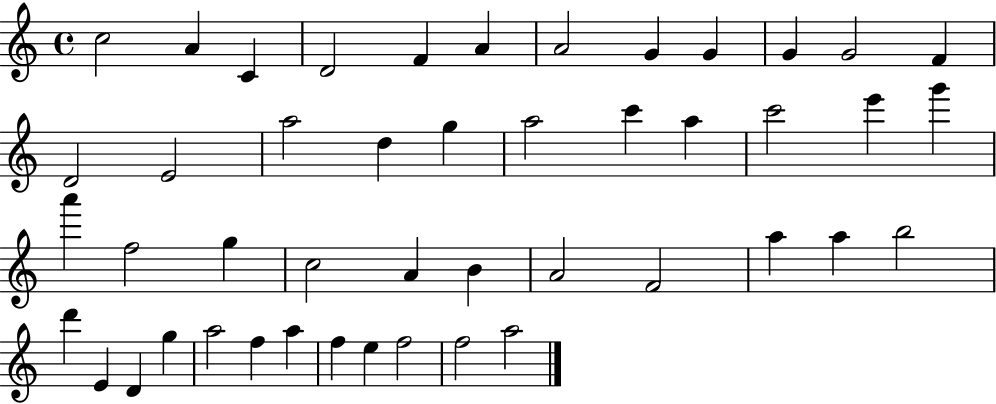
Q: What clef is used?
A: treble